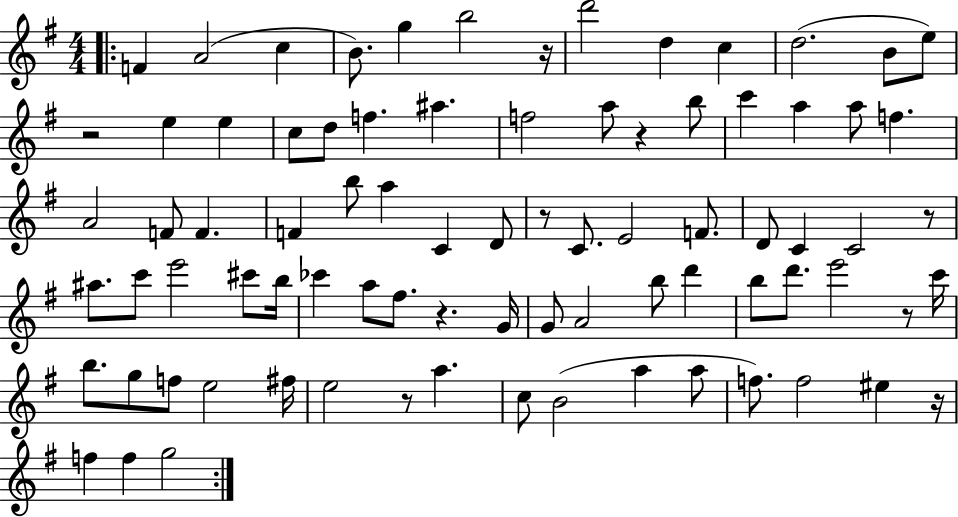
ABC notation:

X:1
T:
M:4/4
L:1/8
K:G
|: =F2 (A4 c2 | B3/2) g2 b4 z/2 | d'4 d2 c2 | (d6 B e) |
z4 e2 e2 | c d =f3 ^a3 | =f4 a z2 b | c'2 a2 a =f3 |
A4 =F =F3 | =F2 b a2 C2 D | z C3/2 E4 =F3/2 | D C2 C4 z |
^a3/2 c' e'4 ^c' b/2 | _c'2 a f3/2 z3 G/2 | G A4 b d'2 | b d'3/2 e'4 z c'/2 |
b3/2 g =f e4 ^f/2 | e4 z a3 | c (B4 a2 a | =f3/2) =f4 ^e2 z/2 |
=f2 =f2 g4 :|